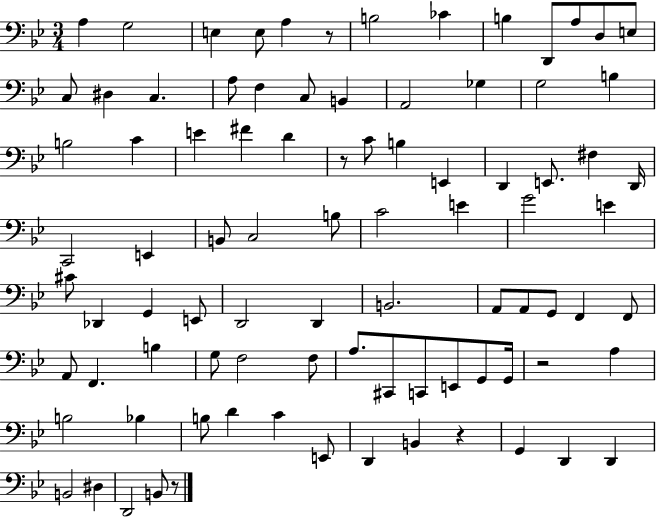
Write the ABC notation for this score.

X:1
T:
M:3/4
L:1/8
K:Bb clef=bass
A,2 G,4 | =E,2 =E, A,2 z | =B,4 _C2 | =B,2 D,, A, D, =E, |
C, ^D,2 C,3 | A, F,2 C, =B,,2 | A,,4 _G,2 | G,4 =B,2 |
=B,4 C2 | =E2 ^F2 D2 | z C =B,2 =E,,2 | D,,2 =E,,3/2 ^F,2 D,,/2 |
C,,4 =E,,2 | =B,, C,4 =B, | C4 =E2 | G4 =E2 |
^C _D,,2 G,,2 =E,, | D,,4 D,,2 | =B,,6 | A,, A,, G,, F,,2 F,, |
A,, F,,3 =B,2 | G, F,4 F, | A,3/2 ^C,, =C,, =E,, G,, G,,/2 | z4 A,2 |
=B,4 _B,2 | =B, D2 C2 =E,, | D,,2 =B,,2 z2 | G,,2 D,,2 D,,2 |
=B,,4 ^D,2 | D,,4 =B,, z |]